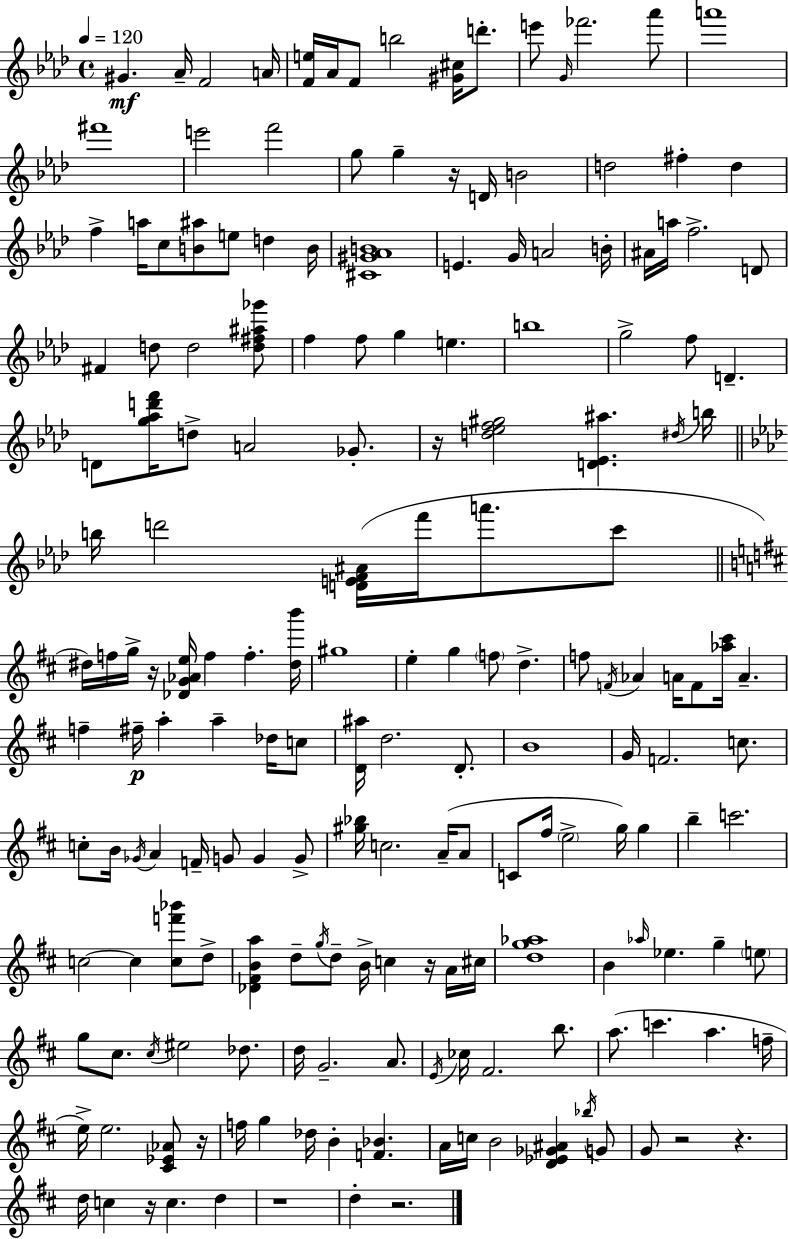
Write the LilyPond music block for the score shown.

{
  \clef treble
  \time 4/4
  \defaultTimeSignature
  \key aes \major
  \tempo 4 = 120
  gis'4.\mf aes'16-- f'2 a'16 | <f' e''>16 aes'16 f'8 b''2 <gis' cis''>16 d'''8.-. | e'''8 \grace { g'16 } fes'''2. aes'''8 | a'''1 | \break fis'''1 | e'''2 f'''2 | g''8 g''4-- r16 d'16 b'2 | d''2 fis''4-. d''4 | \break f''4-> a''16 c''8 <b' ais''>8 e''8 d''4 b'16 | <cis' gis' aes' b'>1 | e'4. g'16 a'2 b'16-. | ais'16 a''16 f''2.-> d'8 | \break fis'4 d''8 d''2 <d'' fis'' ais'' ges'''>8 | f''4 f''8 g''4 e''4. | b''1 | g''2-> f''8 d'4.-- | \break d'8 <g'' aes'' d''' f'''>16 d''8-> a'2 ges'8.-. | r16 <d'' ees'' f'' gis''>2 <d' ees' ais''>4. \acciaccatura { dis''16 } b''16 | \bar "||" \break \key aes \major b''16 d'''2 <d' e' f' ais'>16( f'''16 a'''8. c'''8 | \bar "||" \break \key d \major dis''16) f''16 g''16-> r16 <des' g' aes' e''>16 f''4 f''4.-. <dis'' b'''>16 | gis''1 | e''4-. g''4 \parenthesize f''8 d''4.-> | f''8 \acciaccatura { f'16 } aes'4 a'16 f'8 <aes'' cis'''>16 a'4.-- | \break f''4-- fis''16--\p a''4-. a''4-- des''16 c''8 | <d' ais''>16 d''2. d'8.-. | b'1 | g'16 f'2. c''8. | \break c''8-. b'16 \acciaccatura { ges'16 } a'4 f'16-- g'8 g'4 g'8-> | <gis'' bes''>16 c''2. a'16--( a'8 | c'8 fis''16 \parenthesize e''2-> g''16) g''4 | b''4-- c'''2. | \break c''2~ c''4 <c'' f''' bes'''>8 d''8-> | <des' fis' b' a''>4 d''8-- \acciaccatura { g''16 } d''8-- b'16-> c''4 r16 a'16 cis''16 | <d'' g'' aes''>1 | b'4 \grace { aes''16 } ees''4. g''4-- \parenthesize e''8 | \break g''8 cis''8. \acciaccatura { cis''16 } eis''2 des''8. | d''16 g'2.-- a'8. | \acciaccatura { e'16 } ces''16 fis'2. b''8. | a''8.( c'''4. a''4. f''16-- | \break e''16->) e''2. <cis' ees' aes'>8 r16 | f''16 g''4 des''16 b'4-. <f' bes'>4. | a'16 c''16 b'2 <d' ees' ges' ais'>4 \acciaccatura { bes''16 } g'8 | g'8 r2 r4. | \break d''16 c''4 r16 c''4. d''4 | r1 | d''4-. r2. | \bar "|."
}